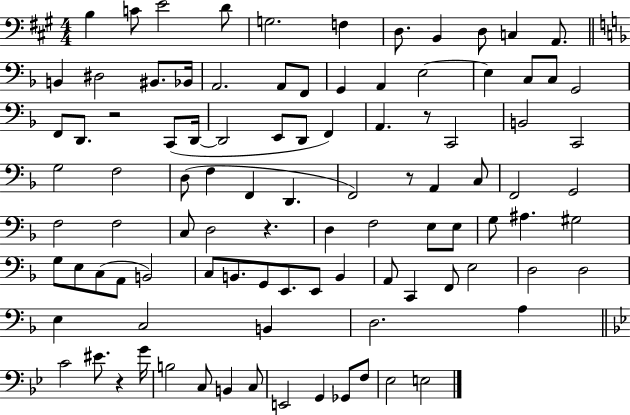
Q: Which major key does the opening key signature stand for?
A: A major